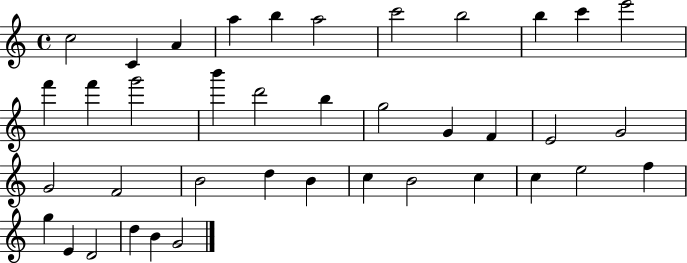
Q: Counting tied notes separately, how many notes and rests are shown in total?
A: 39